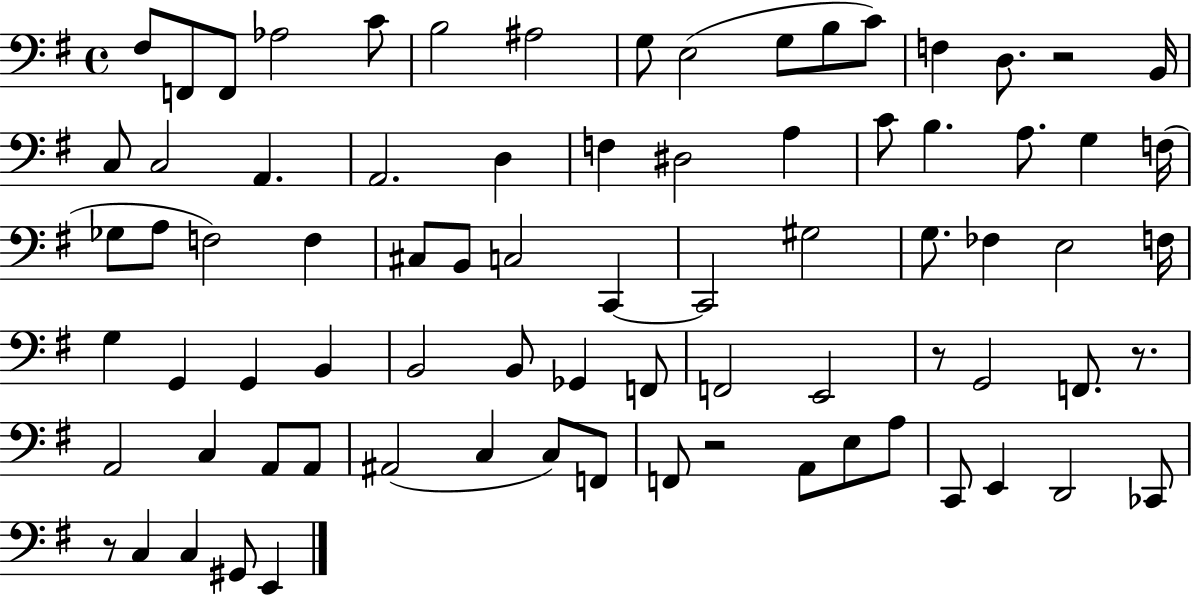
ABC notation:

X:1
T:
M:C
L:1/8
K:G clef=bass
F, =F,, =F,, _A,4 C | B,4 ^A,4 | G, (E,4 G, B, C) | =F,2 D,3/2 z4 B,,/2 |
C, C,4 A,,3 | A,,6 D,2 | =F,2 ^D,4 A,2 | C B,3 A,3/2 G,2 (=F,/2 |
_G, A, =F,4) =F,2 | ^C, B,, =C,4 =C,,2- | C,,4 ^G,4 | G,3/2 _F,2 E,4 =F,/2 |
G,2 G,,2 G,,2 B,,2 | B,,4 B,, _G,,2 =F,, | =F,,4 E,,4 | z G,,4 =F,,3/2 z3/2 |
A,,4 C,2 A,, A,, | (^A,,4 C,2 C,) =F,, | =F,, z4 A,, E, A, | C,, E,,2 D,,4 _C,, |
z C,2 C,2 ^G,, E,,2 |]